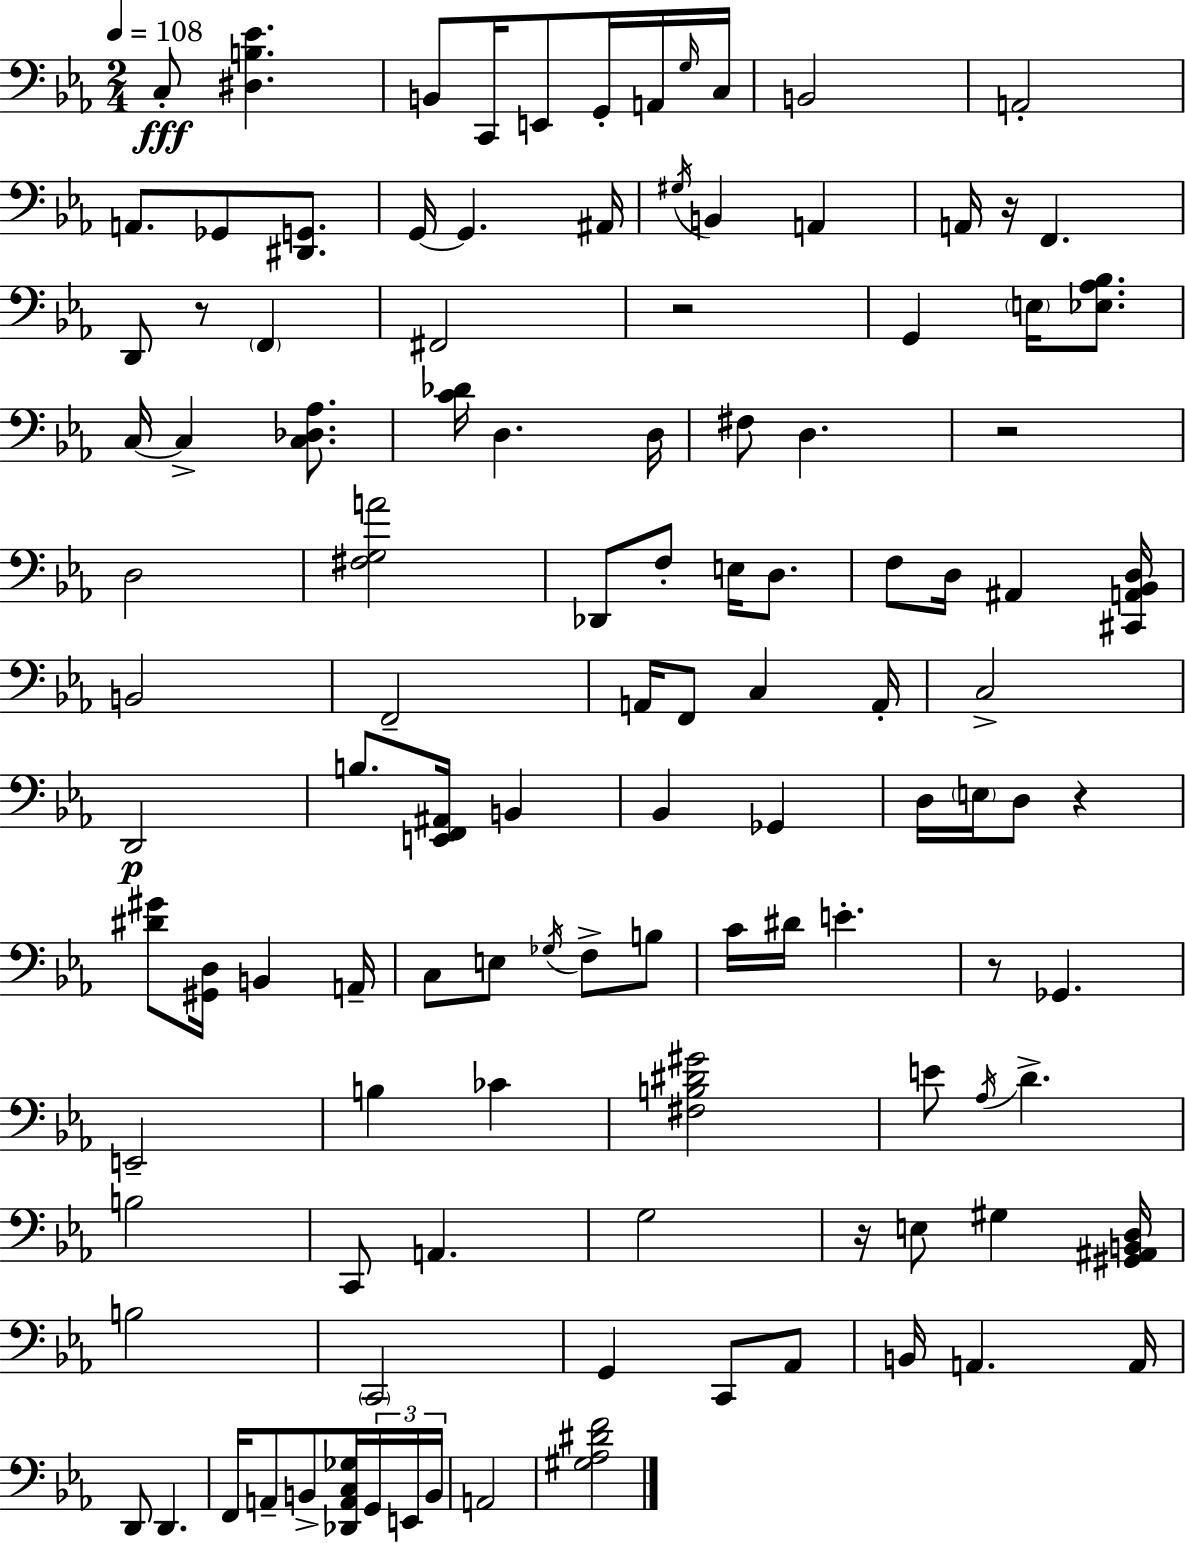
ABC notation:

X:1
T:
M:2/4
L:1/8
Q:1/4=108
K:Cm clef=bass
!fff!.C, [^D,=B,E]3 | =B,, C,,/2 =E,, .G,,/2 =A,,/2 {G,/2} C,/2 | =B,,4 | .=A,,4 |
=A,,3/2 _G,, [^D,,=G,,]3/2 | G,,/2- G,,3 ^A,,/2 | {/^G,/2} =B,,2 =A,,2 | =A,,/2 z/2 F,,3 |
D,, z F,,2 | ^F,,4 | z4 | G,,2 =E,/2 [_E,A,B,]3/2 |
C,/2- !accent!C,2 [C,_D,A,]3/2 | [C_D]/2 =D,3 =D,/2 | ^F, D,3 | z4 |
D,4 | [^F,G,=A]4 | _D,, .F, =E,/2 =D,3/2 | F, D,/2 ^A,,2 [^C,,=A,,B,,D,]/2 |
=B,,4 | !tenuto!F,,4 | =A,,/2 F,, C,2 .=A,,/2 | !accent!C,4 |
!p!D,,4 | =B,3/2 [=E,,F,,^A,,]/2 =B,,2 | B,,2 _G,,2 | D,/2 =E,/2 D, z2 |
[^D^G] [^G,,=D,]/2 =B,,2 !tenuto!=A,,/2 | C, =E, {/_G,/2} !accent!F, =B, | C/2 ^D/2 .=E3 | z _G,,3 |
!tenuto!=E,,4 | =B,2 _C2 | [^F,=B,^D^G]4 | =E {/A,/2} !accent!D3 |
=B,4 | C,, =A,,3 | G,4 | z/2 =E, ^G,2 [^G,,^A,,=B,,D,]/2 |
=B,4 | C,,4 | G,,2 C,, A,, | =B,,/2 =A,,3 =A,,/2 |
D,, D,,3 | F,,/2 !tenuto!=A,, !accent!=B,, [_D,,=A,,C,_G,]/2 (3=G,,/2 =E,,/2 =B,,/2 | =A,,4 | [^G,A,^DF]4 |]